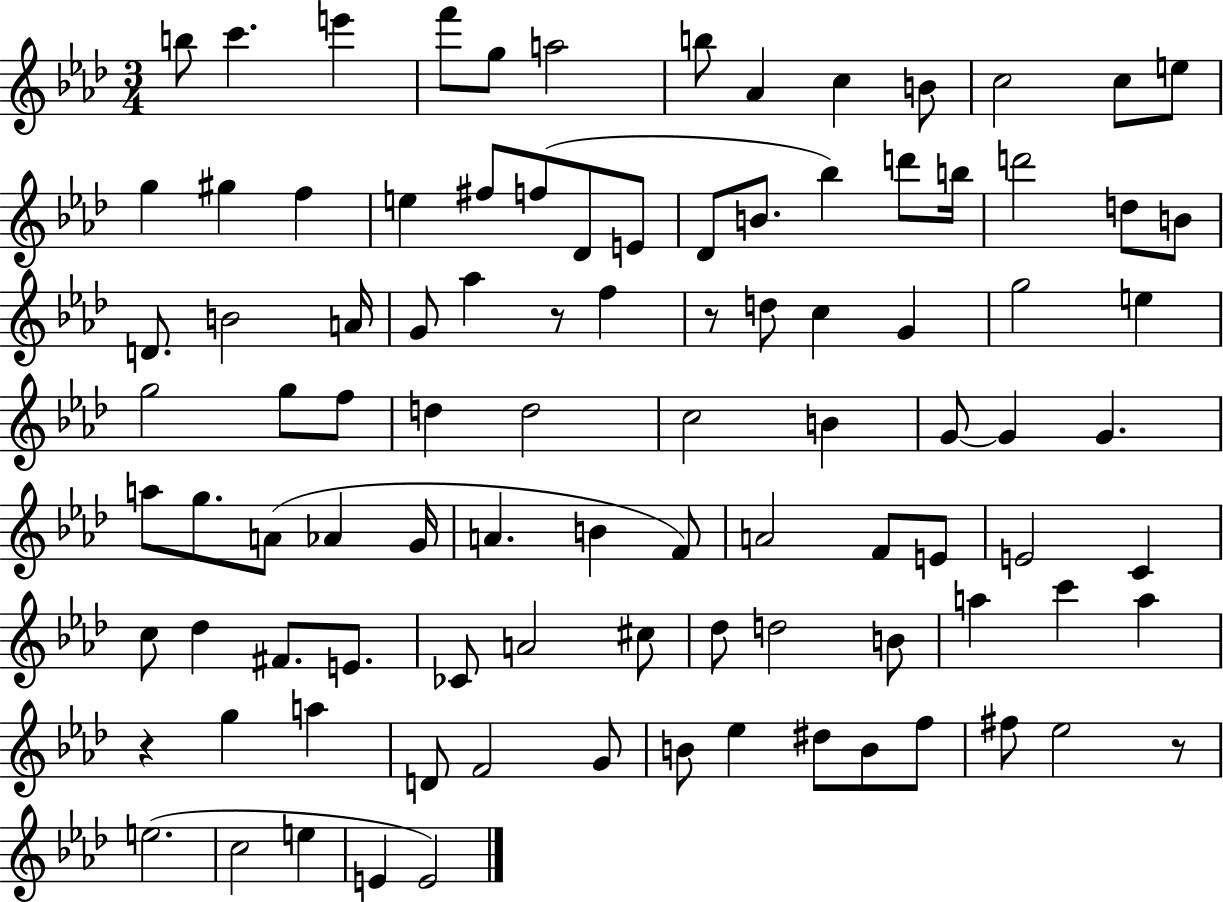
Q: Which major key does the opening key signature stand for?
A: Ab major